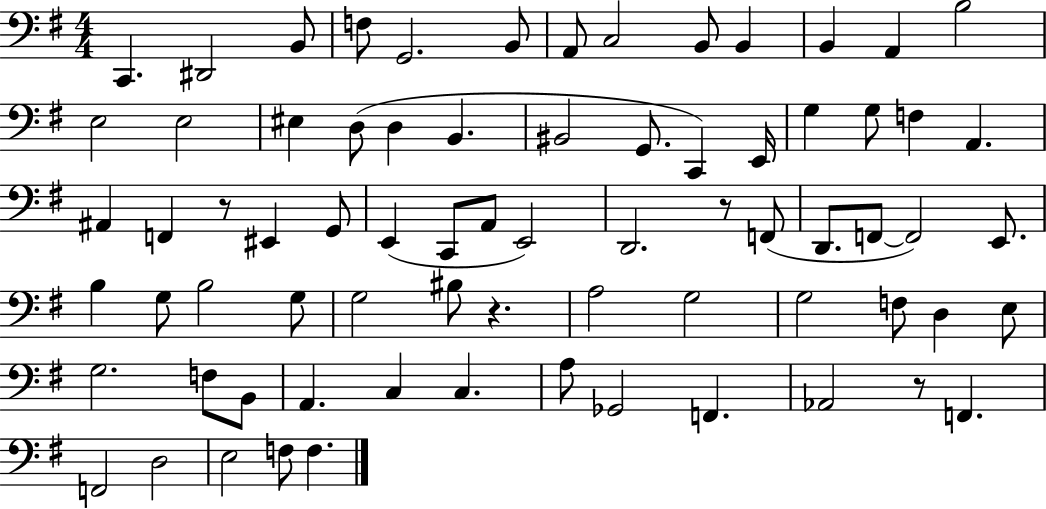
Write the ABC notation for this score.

X:1
T:
M:4/4
L:1/8
K:G clef=bass
C,,3 ^D,,4 B,, | =F, G,,6 B,, | A,, C,4 B,, B,,2 | B,,2 A,,2 B,4 |
E,4 E,4 | ^E,2 (D, D,2 B,,3 | ^B,,4 G,,3/2 C,,2) E,,/2 | G,2 G, =F,2 A,,3 |
^A,,2 =F,,2 z ^E,,2 G,, | (E,,2 C,, A,, E,,4) | D,,6 z (=F,, | D,,3/2 =F,,- =F,,4) E,,3/2 |
B,2 G, B,4 G, | G,4 ^B, z3 | A,4 G,4 | G,4 =F, D,2 E, |
G,6 =F, B,, | A,,3 C,2 C,3 | A, _G,,4 =F,,3 | _A,,4 z =F,,3 |
=F,,4 D,4 | E,4 =F, =F,3 |]